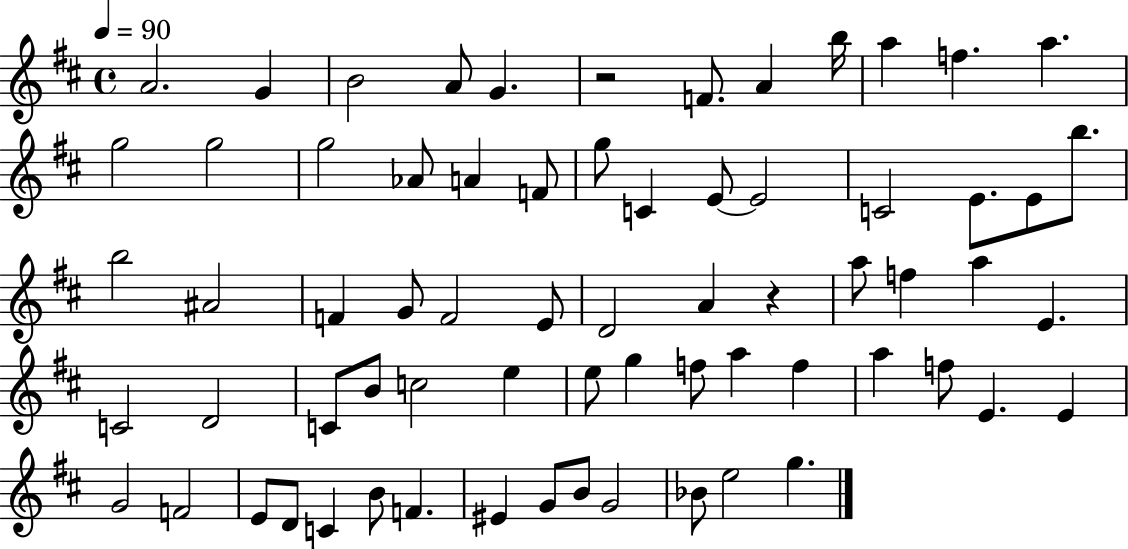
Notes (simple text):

A4/h. G4/q B4/h A4/e G4/q. R/h F4/e. A4/q B5/s A5/q F5/q. A5/q. G5/h G5/h G5/h Ab4/e A4/q F4/e G5/e C4/q E4/e E4/h C4/h E4/e. E4/e B5/e. B5/h A#4/h F4/q G4/e F4/h E4/e D4/h A4/q R/q A5/e F5/q A5/q E4/q. C4/h D4/h C4/e B4/e C5/h E5/q E5/e G5/q F5/e A5/q F5/q A5/q F5/e E4/q. E4/q G4/h F4/h E4/e D4/e C4/q B4/e F4/q. E#4/q G4/e B4/e G4/h Bb4/e E5/h G5/q.